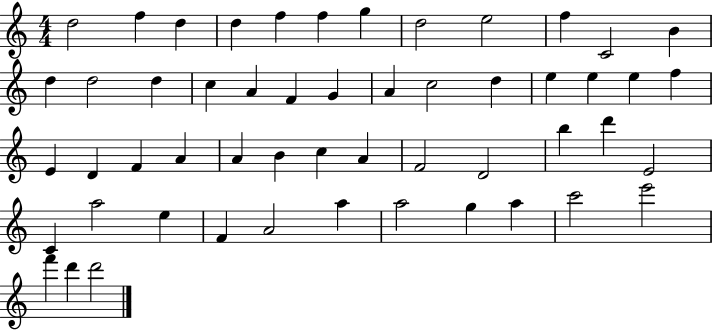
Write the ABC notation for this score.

X:1
T:
M:4/4
L:1/8
K:C
d4 f2 d2 | d2 f2 f2 g2 | d4 e4 | f2 C4 B2 |
d2 d4 d2 | c2 A2 F2 G2 | A2 c4 d2 | e2 e2 e2 f2 |
E2 D2 F2 A2 | A2 B2 c2 A2 | F4 D4 | b2 d'2 E4 |
C2 a4 e2 | F2 A4 a2 | a4 g2 a2 | c'4 e'4 |
f'2 d'2 d'4 |]